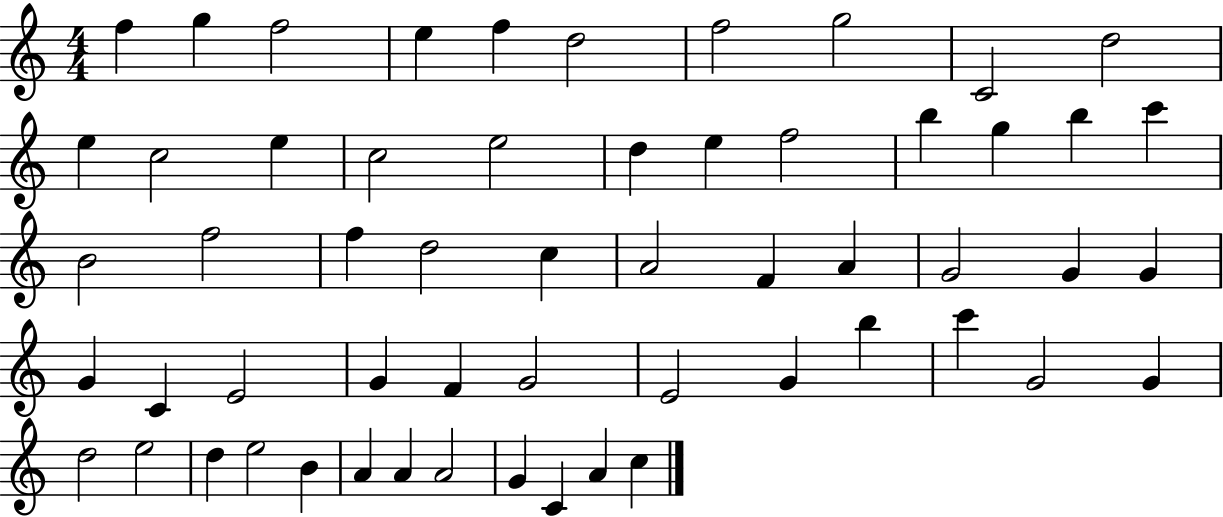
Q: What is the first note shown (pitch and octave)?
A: F5